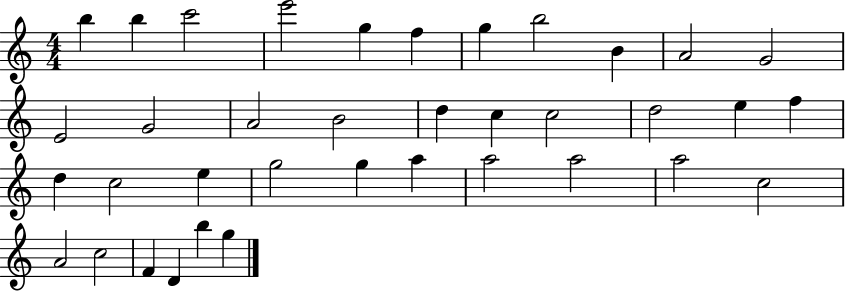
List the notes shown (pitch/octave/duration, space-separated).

B5/q B5/q C6/h E6/h G5/q F5/q G5/q B5/h B4/q A4/h G4/h E4/h G4/h A4/h B4/h D5/q C5/q C5/h D5/h E5/q F5/q D5/q C5/h E5/q G5/h G5/q A5/q A5/h A5/h A5/h C5/h A4/h C5/h F4/q D4/q B5/q G5/q